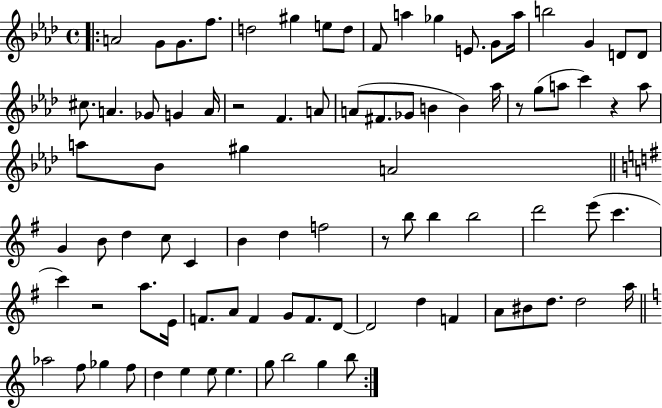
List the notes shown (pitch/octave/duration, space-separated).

A4/h G4/e G4/e. F5/e. D5/h G#5/q E5/e D5/e F4/e A5/q Gb5/q E4/e. G4/e A5/s B5/h G4/q D4/e D4/e C#5/e. A4/q. Gb4/e G4/q A4/s R/h F4/q. A4/e A4/e F#4/e. Gb4/e B4/q B4/q Ab5/s R/e G5/e A5/e C6/q R/q A5/e A5/e Bb4/e G#5/q A4/h G4/q B4/e D5/q C5/e C4/q B4/q D5/q F5/h R/e B5/e B5/q B5/h D6/h E6/e C6/q. C6/q R/h A5/e. E4/s F4/e. A4/e F4/q G4/e F4/e. D4/e D4/h D5/q F4/q A4/e B#4/e D5/e. D5/h A5/s Ab5/h F5/e Gb5/q F5/e D5/q E5/q E5/e E5/q. G5/e B5/h G5/q B5/e